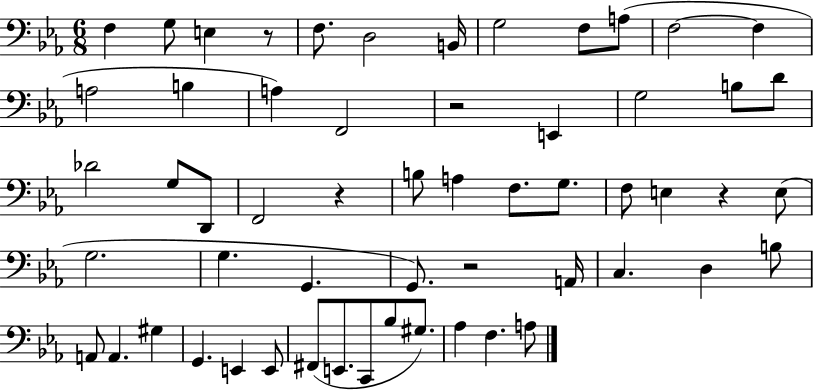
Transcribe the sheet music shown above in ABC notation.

X:1
T:
M:6/8
L:1/8
K:Eb clef=bass
F,2 G, =E,2 z | F,3/2 D,4 =B,,/2 | G,4 F, (=A, | F,4- F,2 |
=A,4 =B,2 | =A,2) F,,4 | z4 =E,,2 | G,4 =B, D |
_D4 G, =D,, | F,,4 z2 | =B, =A,2 F,3/2 G,3/2 | F, =E,2 z2 (=E, |
G,6 | G,3 G,,3 | G,,3/2) z4 =A,,/2 | C,3 D,2 =B, |
=A,, =A,,3 ^G,2 | G,,3 =E,,2 =E,, | (^F,, =E,,3/2 C,, B, ^G,3/2) | A,2 F,3 =A, |]